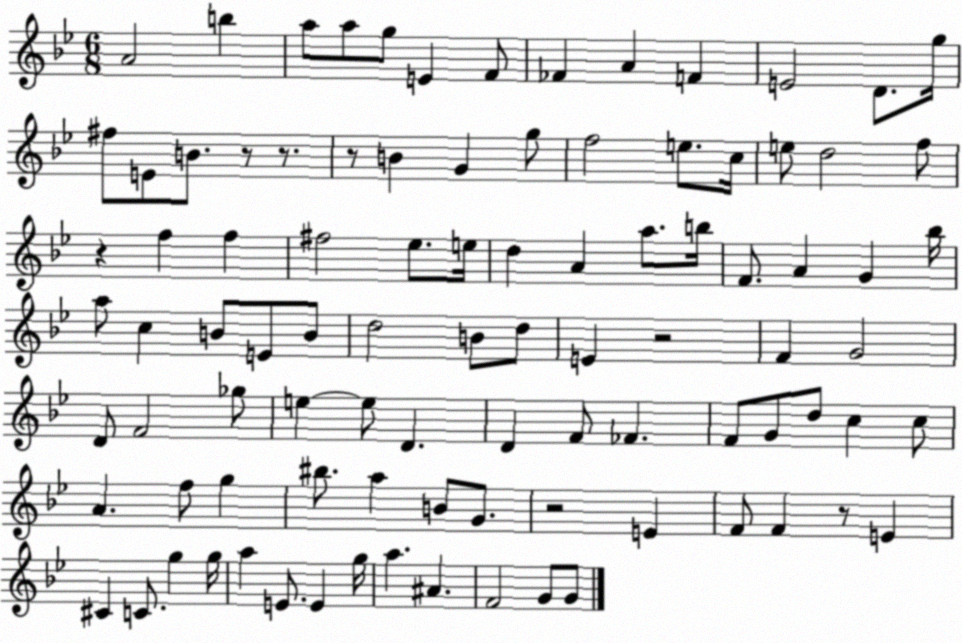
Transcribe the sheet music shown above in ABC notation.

X:1
T:
M:6/8
L:1/8
K:Bb
A4 =b2 | a a g =E2 F | _F2 A2 =F2 | =E4 D3/2 g/2 |
^f =E =B3/2 z z3/2 | z =B2 G2 g | f4 =e3/2 c/2 | =e d4 f |
z2 f2 f2 | ^f4 e3/2 =e/2 | d2 A2 a3/2 =b/2 | F3/2 A2 G2 b/2 |
a c2 =B =E =B | d4 =B d | =E2 z4 | F2 G4 |
D F4 _g | =e2- =e D3 | D2 F _F3 | F G d c2 c |
A3 f g2 | ^b3/2 a2 =B G3/2 | z4 =E2 | F F2 z =E2 |
^C2 =C3/2 g2 g/2 | a2 =E3/2 =E2 g/2 | a3 ^A3 | F4 G G |]